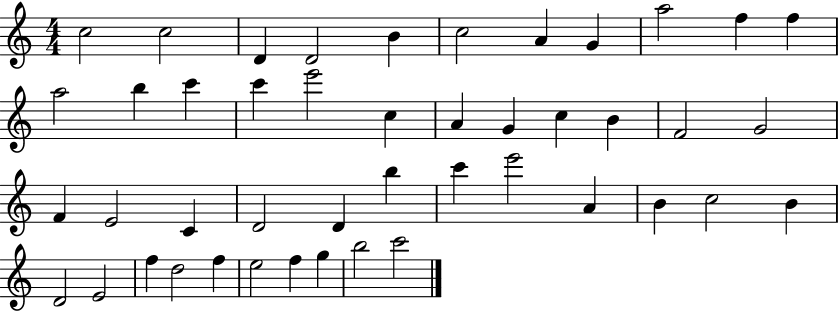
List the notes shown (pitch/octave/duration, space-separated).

C5/h C5/h D4/q D4/h B4/q C5/h A4/q G4/q A5/h F5/q F5/q A5/h B5/q C6/q C6/q E6/h C5/q A4/q G4/q C5/q B4/q F4/h G4/h F4/q E4/h C4/q D4/h D4/q B5/q C6/q E6/h A4/q B4/q C5/h B4/q D4/h E4/h F5/q D5/h F5/q E5/h F5/q G5/q B5/h C6/h